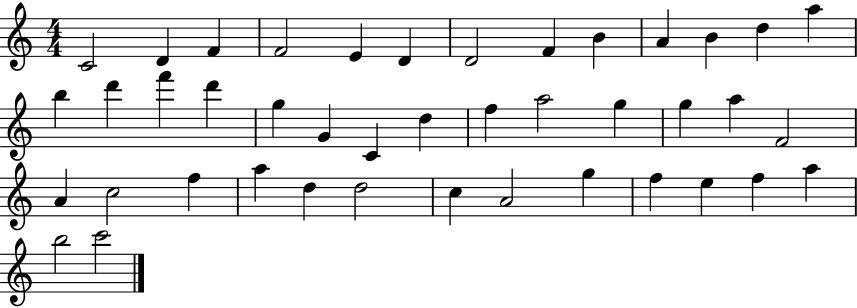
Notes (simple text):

C4/h D4/q F4/q F4/h E4/q D4/q D4/h F4/q B4/q A4/q B4/q D5/q A5/q B5/q D6/q F6/q D6/q G5/q G4/q C4/q D5/q F5/q A5/h G5/q G5/q A5/q F4/h A4/q C5/h F5/q A5/q D5/q D5/h C5/q A4/h G5/q F5/q E5/q F5/q A5/q B5/h C6/h